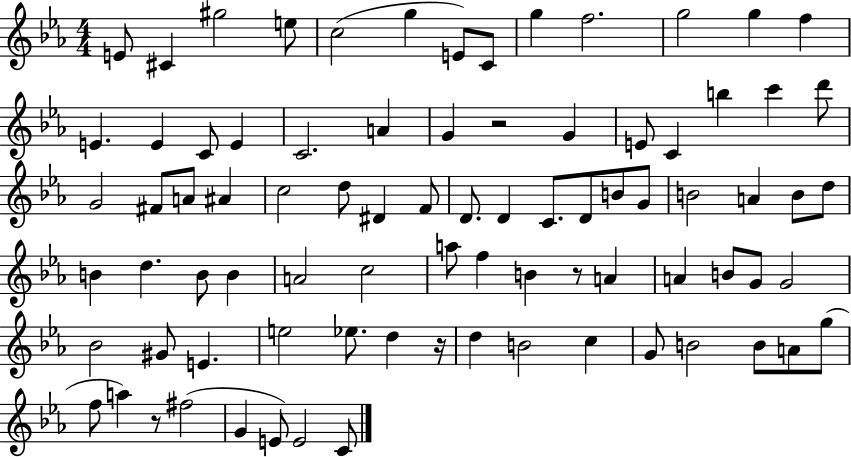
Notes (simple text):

E4/e C#4/q G#5/h E5/e C5/h G5/q E4/e C4/e G5/q F5/h. G5/h G5/q F5/q E4/q. E4/q C4/e E4/q C4/h. A4/q G4/q R/h G4/q E4/e C4/q B5/q C6/q D6/e G4/h F#4/e A4/e A#4/q C5/h D5/e D#4/q F4/e D4/e. D4/q C4/e. D4/e B4/e G4/e B4/h A4/q B4/e D5/e B4/q D5/q. B4/e B4/q A4/h C5/h A5/e F5/q B4/q R/e A4/q A4/q B4/e G4/e G4/h Bb4/h G#4/e E4/q. E5/h Eb5/e. D5/q R/s D5/q B4/h C5/q G4/e B4/h B4/e A4/e G5/e F5/e A5/q R/e F#5/h G4/q E4/e E4/h C4/e